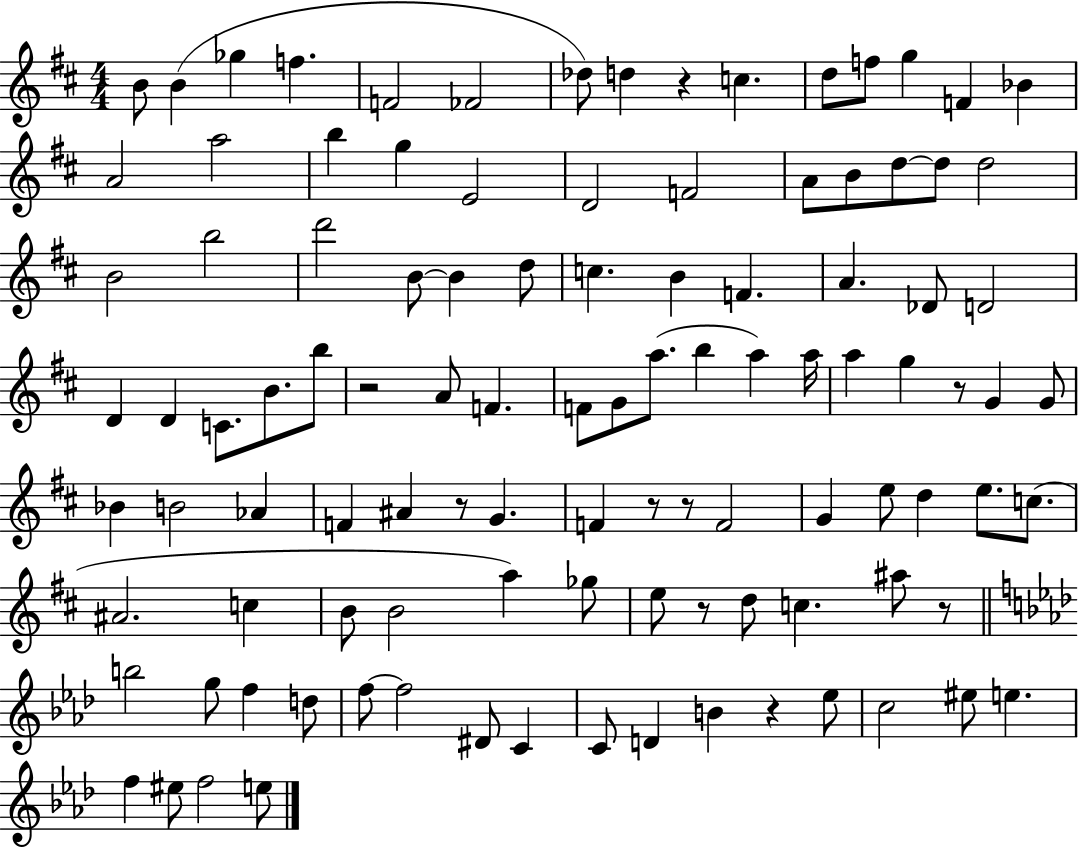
{
  \clef treble
  \numericTimeSignature
  \time 4/4
  \key d \major
  b'8 b'4( ges''4 f''4. | f'2 fes'2 | des''8) d''4 r4 c''4. | d''8 f''8 g''4 f'4 bes'4 | \break a'2 a''2 | b''4 g''4 e'2 | d'2 f'2 | a'8 b'8 d''8~ d''8 d''2 | \break b'2 b''2 | d'''2 b'8~ b'4 d''8 | c''4. b'4 f'4. | a'4. des'8 d'2 | \break d'4 d'4 c'8. b'8. b''8 | r2 a'8 f'4. | f'8 g'8 a''8.( b''4 a''4) a''16 | a''4 g''4 r8 g'4 g'8 | \break bes'4 b'2 aes'4 | f'4 ais'4 r8 g'4. | f'4 r8 r8 f'2 | g'4 e''8 d''4 e''8. c''8.( | \break ais'2. c''4 | b'8 b'2 a''4) ges''8 | e''8 r8 d''8 c''4. ais''8 r8 | \bar "||" \break \key aes \major b''2 g''8 f''4 d''8 | f''8~ f''2 dis'8 c'4 | c'8 d'4 b'4 r4 ees''8 | c''2 eis''8 e''4. | \break f''4 eis''8 f''2 e''8 | \bar "|."
}